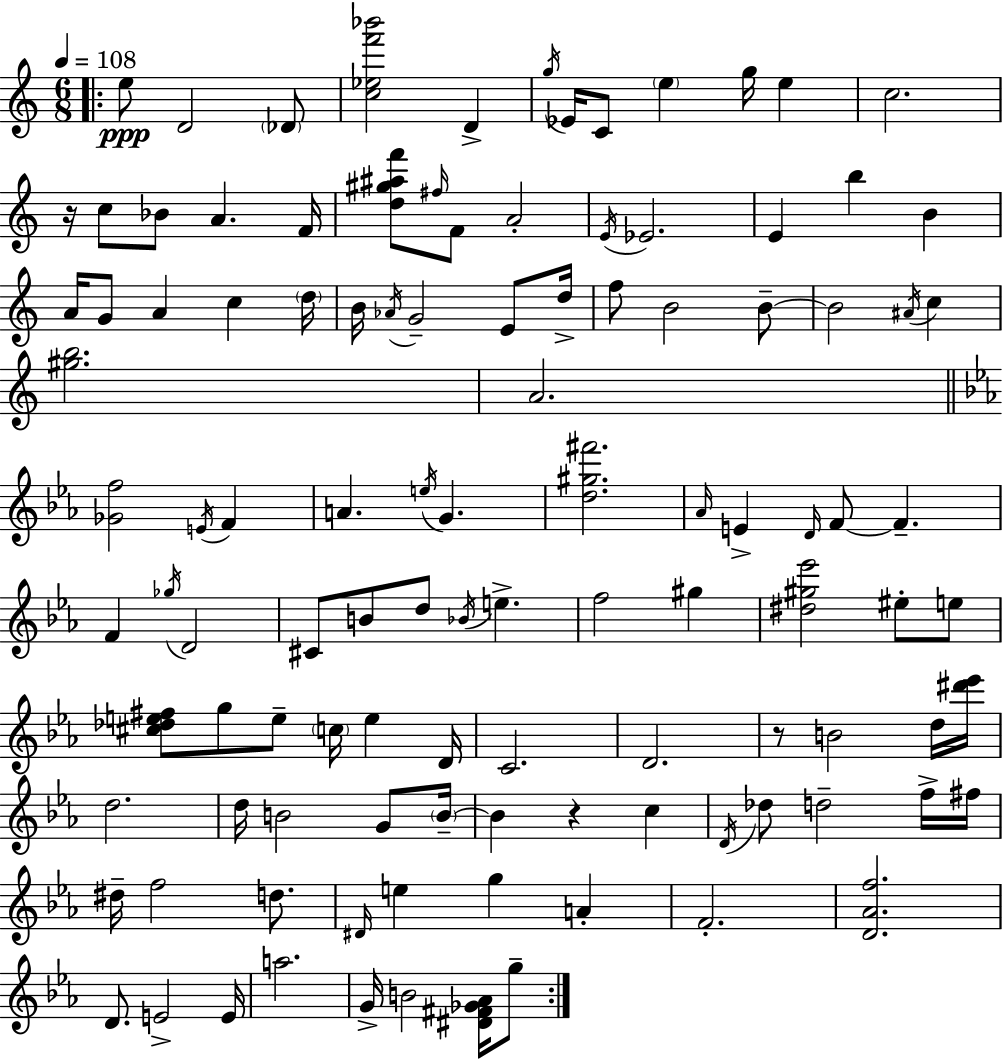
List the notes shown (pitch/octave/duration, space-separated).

E5/e D4/h Db4/e [C5,Eb5,F6,Bb6]/h D4/q {G5/s} Eb4/s C4/e E5/q G5/s E5/q C5/h. R/s C5/e Bb4/e A4/q. F4/s [D5,G#5,A#5,F6]/e {F#5/s} F4/e A4/h {E4/s} Eb4/h. E4/q B5/q B4/q A4/s G4/e A4/q C5/q D5/s B4/s {Ab4/s} G4/h E4/e D5/s F5/e B4/h B4/e B4/h {A#4/s} C5/q [G#5,B5]/h. A4/h. [Gb4,F5]/h {E4/s} F4/q A4/q. {E5/s} G4/q. [D5,G#5,F#6]/h. {Ab4/s} E4/q {D4/s} F4/e F4/q. F4/q {Gb5/s} D4/h C#4/e B4/e D5/e {Bb4/s} E5/q. F5/h G#5/q [D#5,G#5,Eb6]/h E#5/e E5/e [C#5,Db5,E5,F#5]/e G5/e E5/e C5/s E5/q D4/s C4/h. D4/h. R/e B4/h D5/s [D#6,Eb6]/s D5/h. D5/s B4/h G4/e B4/s B4/q R/q C5/q {D4/s} Db5/e D5/h F5/s F#5/s D#5/s F5/h D5/e. {D#4/s} E5/q G5/q A4/q F4/h. [D4,Ab4,F5]/h. D4/e. E4/h E4/s A5/h. G4/s B4/h [D#4,F#4,Gb4,Ab4]/s G5/e